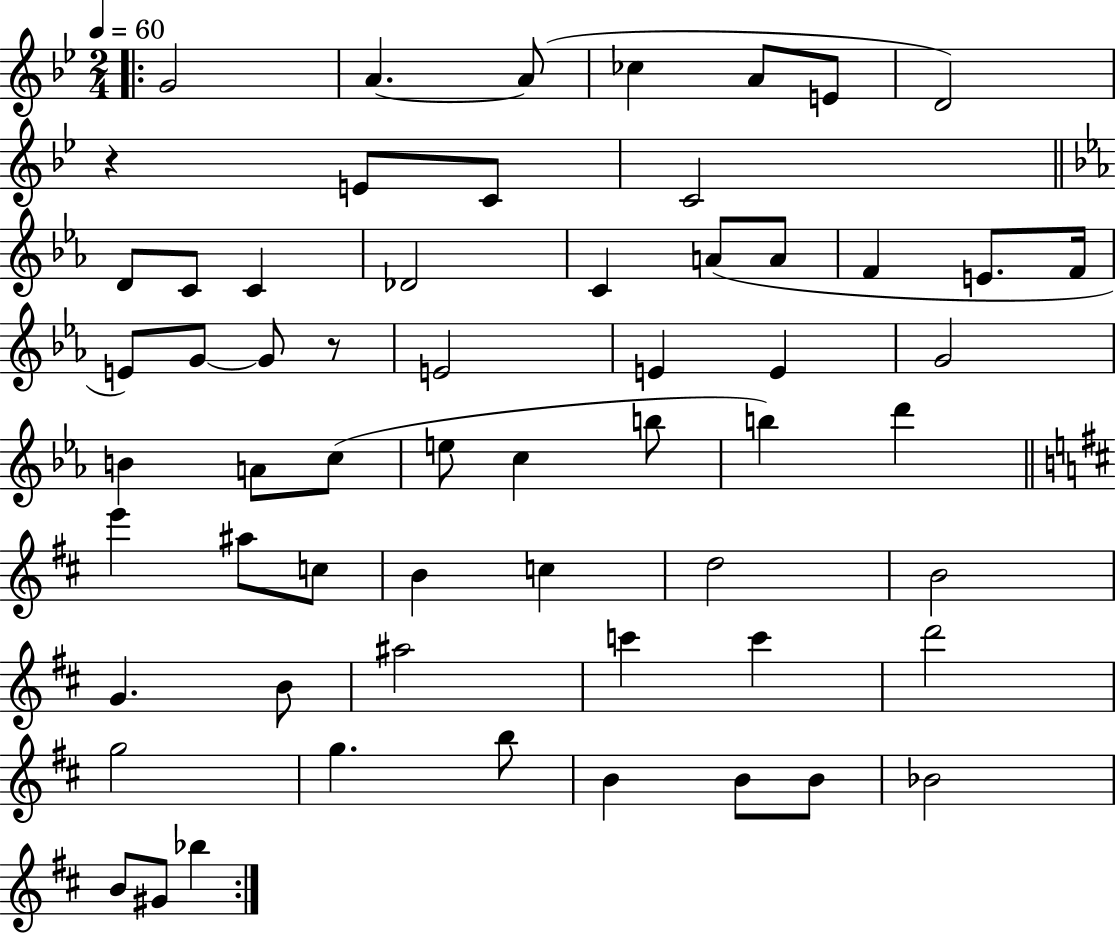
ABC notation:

X:1
T:
M:2/4
L:1/8
Q:1/4=60
K:Bb
|: G4 | A3- (A | _c2 A =E | D4) |
z2 =E C | C4 ||
K:Eb
D C C2 | _D4 | C2 (=A =A | F2 =E3/2 F/2 |
=E) G- G z | =E4 | =E2 =E2 | G4 |
=B2 =A (c | =e c2 =b | =b2) d'2 ||
K:Bm
e'2 ^a =c | B2 =c2 | d4 | B4 |
G3 B | ^a4 | =c'2 =c'2 | d'4 |
g4 | g3 b | B2 B B | _B4 |
B ^G _b2 :|